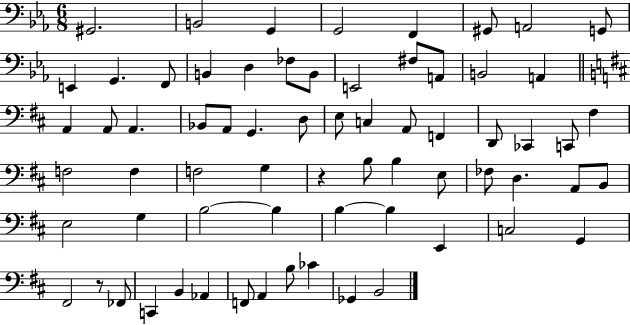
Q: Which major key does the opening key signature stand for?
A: Eb major